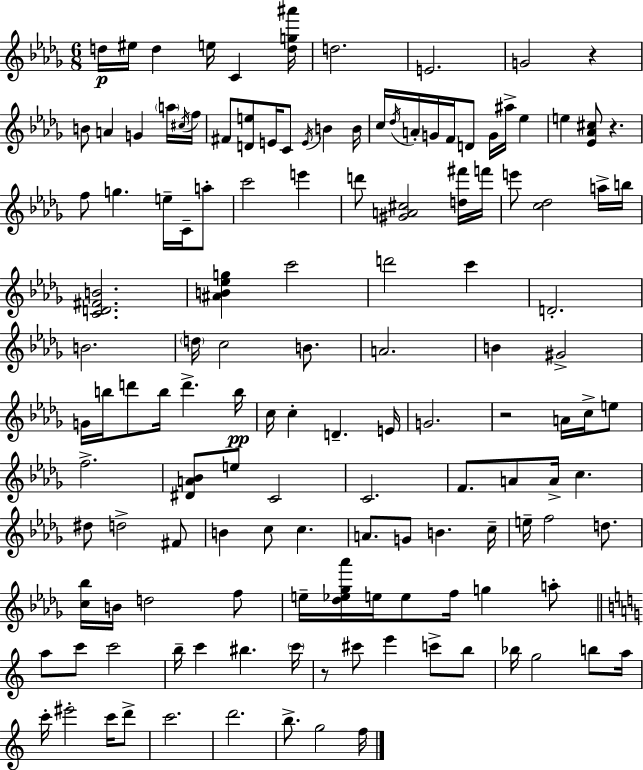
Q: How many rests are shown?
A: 4